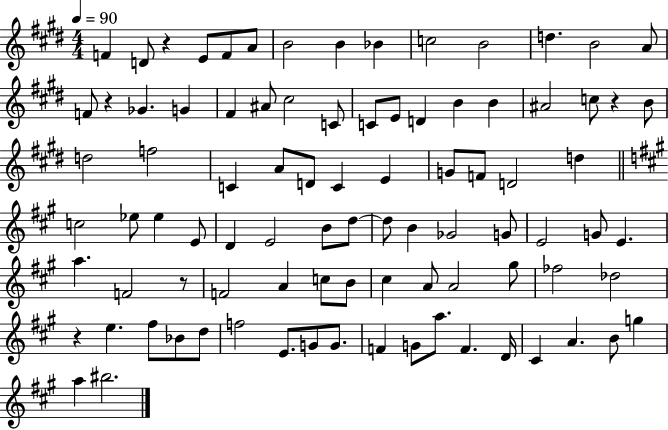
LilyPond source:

{
  \clef treble
  \numericTimeSignature
  \time 4/4
  \key e \major
  \tempo 4 = 90
  f'4 d'8 r4 e'8 f'8 a'8 | b'2 b'4 bes'4 | c''2 b'2 | d''4. b'2 a'8 | \break f'8 r4 ges'4. g'4 | fis'4 ais'8 cis''2 c'8 | c'8 e'8 d'4 b'4 b'4 | ais'2 c''8 r4 b'8 | \break d''2 f''2 | c'4 a'8 d'8 c'4 e'4 | g'8 f'8 d'2 d''4 | \bar "||" \break \key a \major c''2 ees''8 ees''4 e'8 | d'4 e'2 b'8 d''8~ | d''8 b'4 ges'2 g'8 | e'2 g'8 e'4. | \break a''4. f'2 r8 | f'2 a'4 c''8 b'8 | cis''4 a'8 a'2 gis''8 | fes''2 des''2 | \break r4 e''4. fis''8 bes'8 d''8 | f''2 e'8. g'8 g'8. | f'4 g'8 a''8. f'4. d'16 | cis'4 a'4. b'8 g''4 | \break a''4 bis''2. | \bar "|."
}